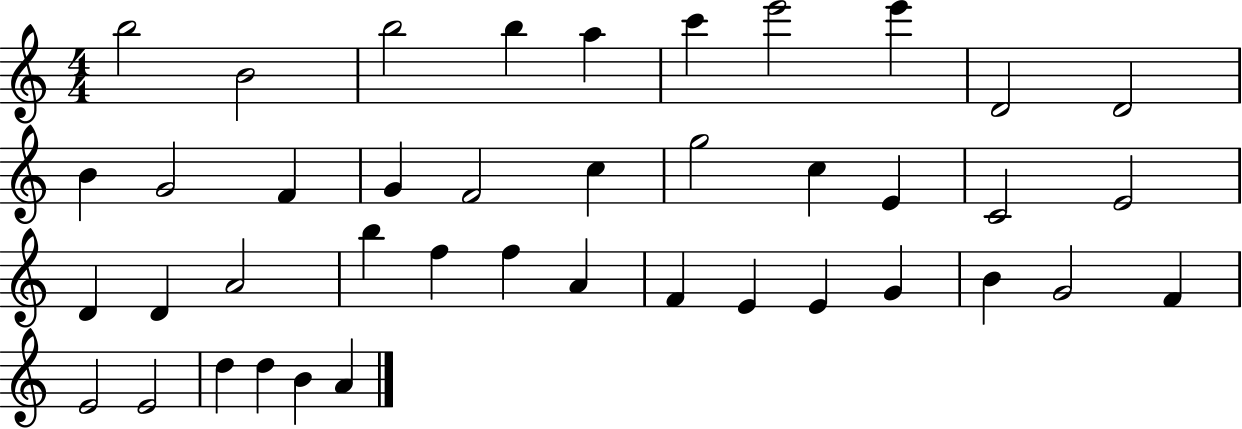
B5/h B4/h B5/h B5/q A5/q C6/q E6/h E6/q D4/h D4/h B4/q G4/h F4/q G4/q F4/h C5/q G5/h C5/q E4/q C4/h E4/h D4/q D4/q A4/h B5/q F5/q F5/q A4/q F4/q E4/q E4/q G4/q B4/q G4/h F4/q E4/h E4/h D5/q D5/q B4/q A4/q